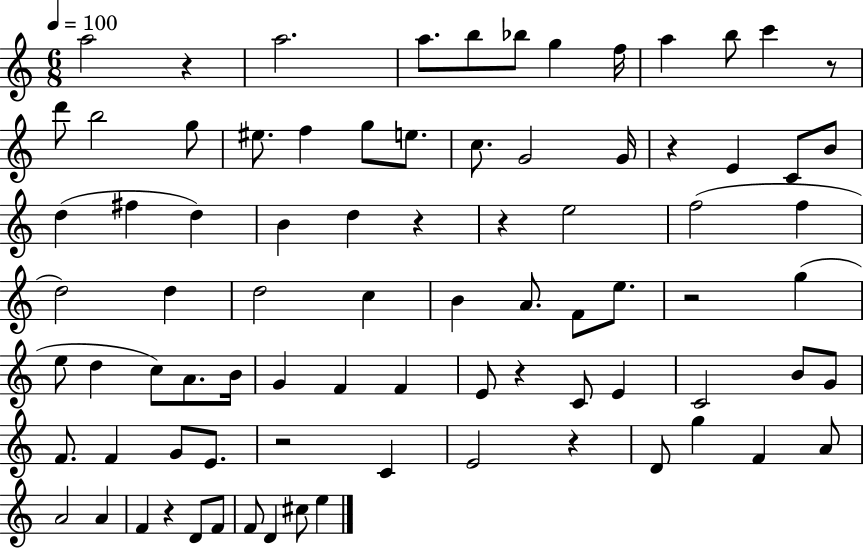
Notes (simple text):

A5/h R/q A5/h. A5/e. B5/e Bb5/e G5/q F5/s A5/q B5/e C6/q R/e D6/e B5/h G5/e E#5/e. F5/q G5/e E5/e. C5/e. G4/h G4/s R/q E4/q C4/e B4/e D5/q F#5/q D5/q B4/q D5/q R/q R/q E5/h F5/h F5/q D5/h D5/q D5/h C5/q B4/q A4/e. F4/e E5/e. R/h G5/q E5/e D5/q C5/e A4/e. B4/s G4/q F4/q F4/q E4/e R/q C4/e E4/q C4/h B4/e G4/e F4/e. F4/q G4/e E4/e. R/h C4/q E4/h R/q D4/e G5/q F4/q A4/e A4/h A4/q F4/q R/q D4/e F4/e F4/e D4/q C#5/e E5/q